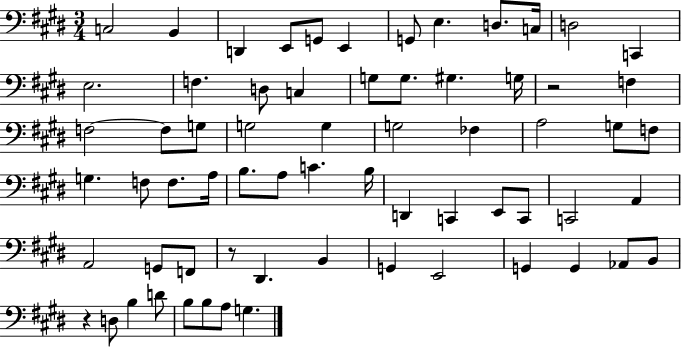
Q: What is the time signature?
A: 3/4